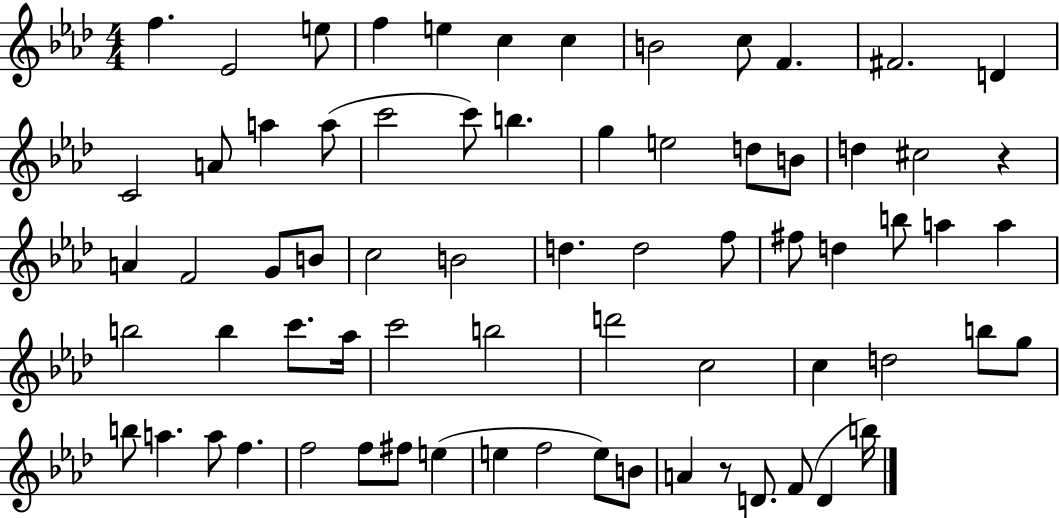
{
  \clef treble
  \numericTimeSignature
  \time 4/4
  \key aes \major
  f''4. ees'2 e''8 | f''4 e''4 c''4 c''4 | b'2 c''8 f'4. | fis'2. d'4 | \break c'2 a'8 a''4 a''8( | c'''2 c'''8) b''4. | g''4 e''2 d''8 b'8 | d''4 cis''2 r4 | \break a'4 f'2 g'8 b'8 | c''2 b'2 | d''4. d''2 f''8 | fis''8 d''4 b''8 a''4 a''4 | \break b''2 b''4 c'''8. aes''16 | c'''2 b''2 | d'''2 c''2 | c''4 d''2 b''8 g''8 | \break b''8 a''4. a''8 f''4. | f''2 f''8 fis''8 e''4( | e''4 f''2 e''8) b'8 | a'4 r8 d'8. f'8( d'4 b''16) | \break \bar "|."
}